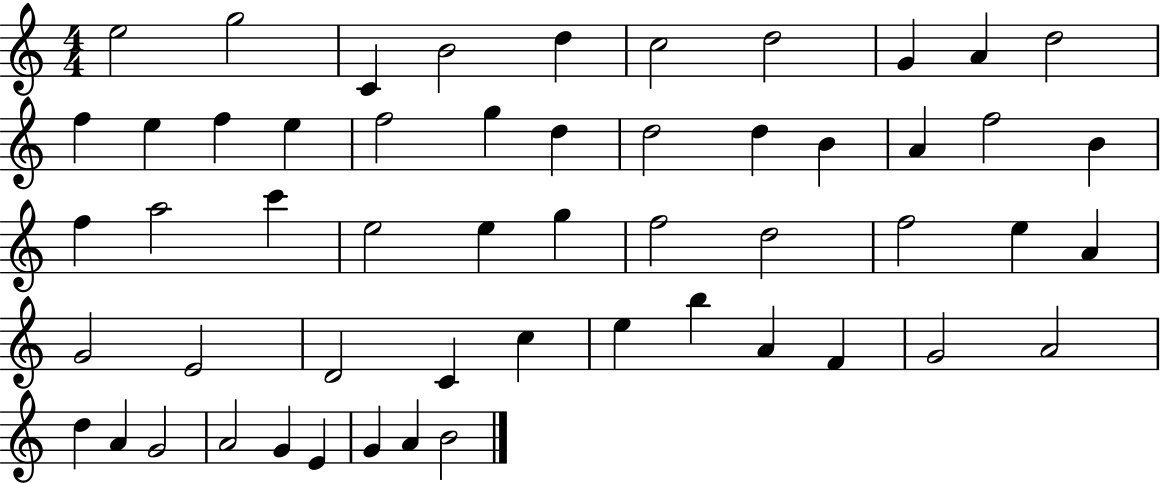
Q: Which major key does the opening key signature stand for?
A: C major